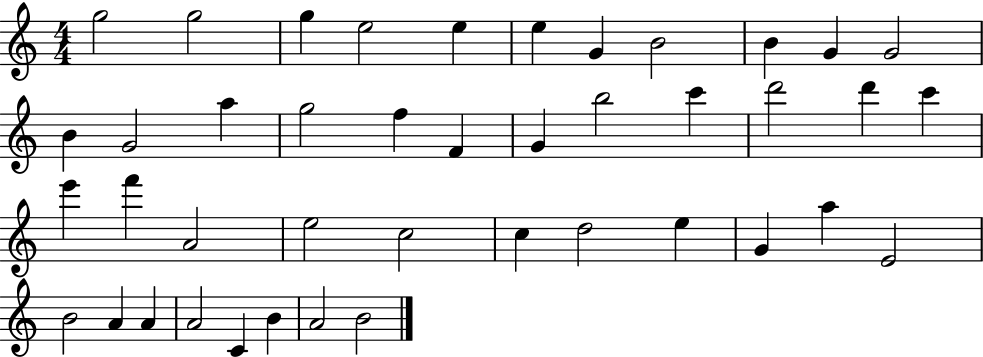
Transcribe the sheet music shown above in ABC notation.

X:1
T:
M:4/4
L:1/8
K:C
g4 g4 | g2 e4 e2 | e2 G2 B4 | B2 G2 G4 |
B2 G4 a2 | g4 f2 F2 | G2 b4 c'2 | d'4 d'2 c'2 |
e'2 f'2 A4 | e4 c4 | c2 d4 e2 | G2 a2 E4 |
B4 A2 A2 | A4 C2 B2 | A4 B4 |]